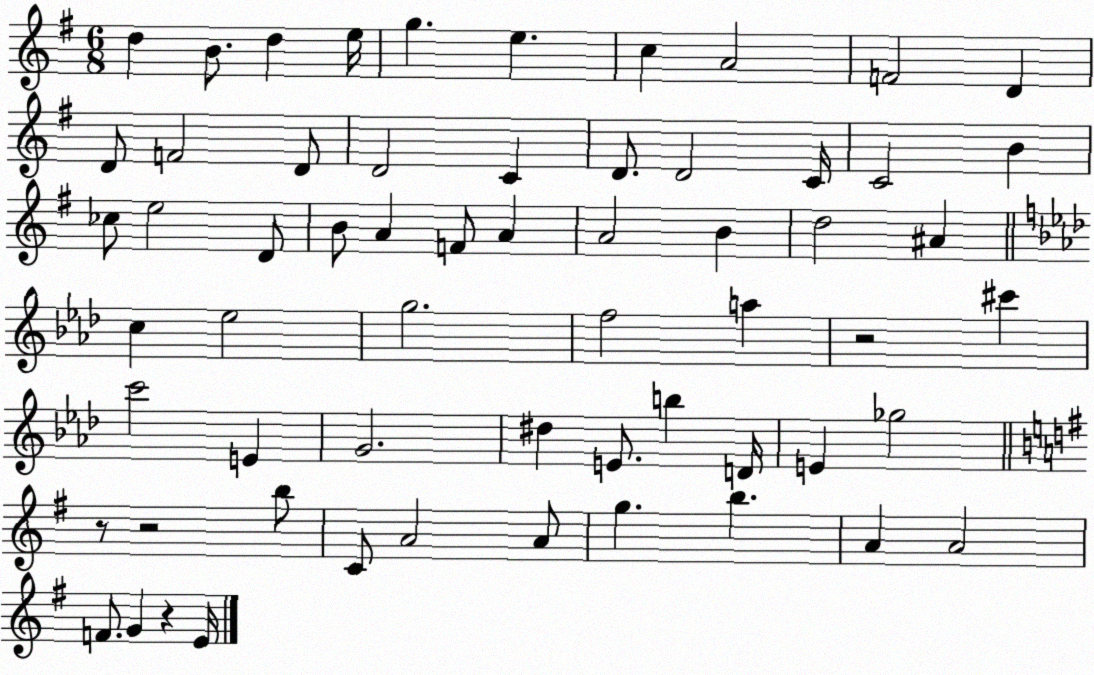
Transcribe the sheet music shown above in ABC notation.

X:1
T:
M:6/8
L:1/8
K:G
d2 B3/2 d2 e/2 | g3 e3 | c2 A4 | =F4 D2 |
D =F4 D | D4 C2 | D3/2 D4 C/2 | C4 B2 |
_c e4 D | B A2 =F A2 | A4 B2 | d4 ^A2 ||
K:Fm
c2 e4 | g6 | f4 =a2 | z4 ^c'2 |
c'4 =E2 | G6 | ^d2 =E3/2 =b2 =D/2 | =E2 _g4 ||
K:G
z z4 b | C A4 A | g3 b3 | A2 A4 |
=F3/2 G2 z2 E/2 |]